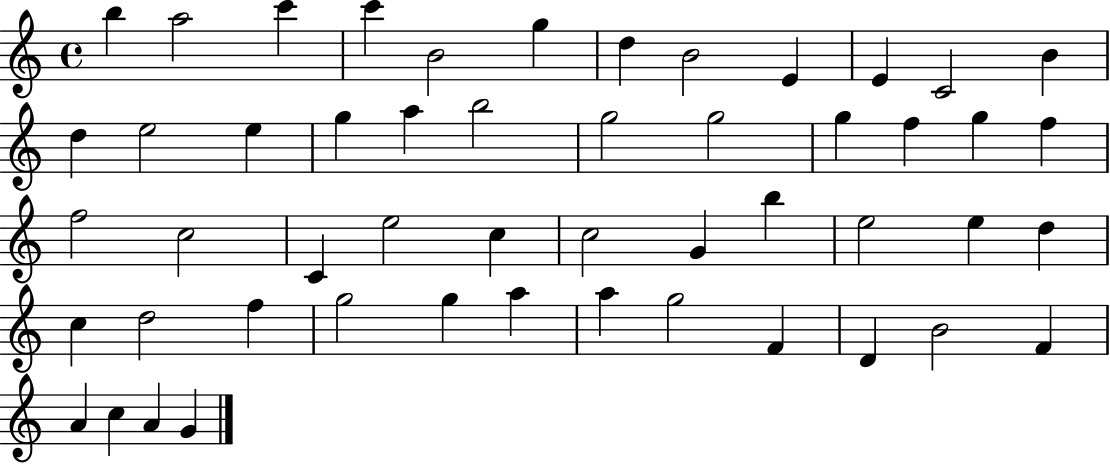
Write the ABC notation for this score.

X:1
T:
M:C
L:1/8
K:C
b2 a4 c'2 | c'2 B4 g2 | d2 B4 E2 | E2 C4 B2 |
d2 e4 e2 | g2 a2 b4 | g4 g4 | g2 f2 g2 f2 |
f4 c4 | C2 e4 c2 | c4 G2 b2 | e4 e2 d2 |
c2 d4 f2 | g4 g2 a2 | a2 g4 F2 | D2 B4 F2 |
A2 c2 A2 G2 |]